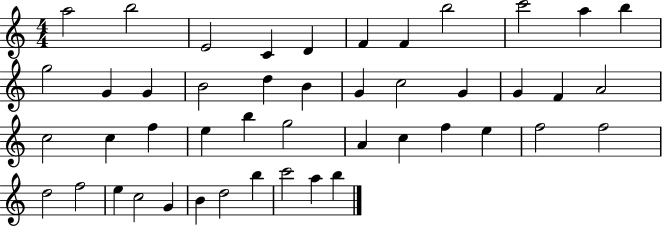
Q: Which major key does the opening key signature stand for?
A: C major